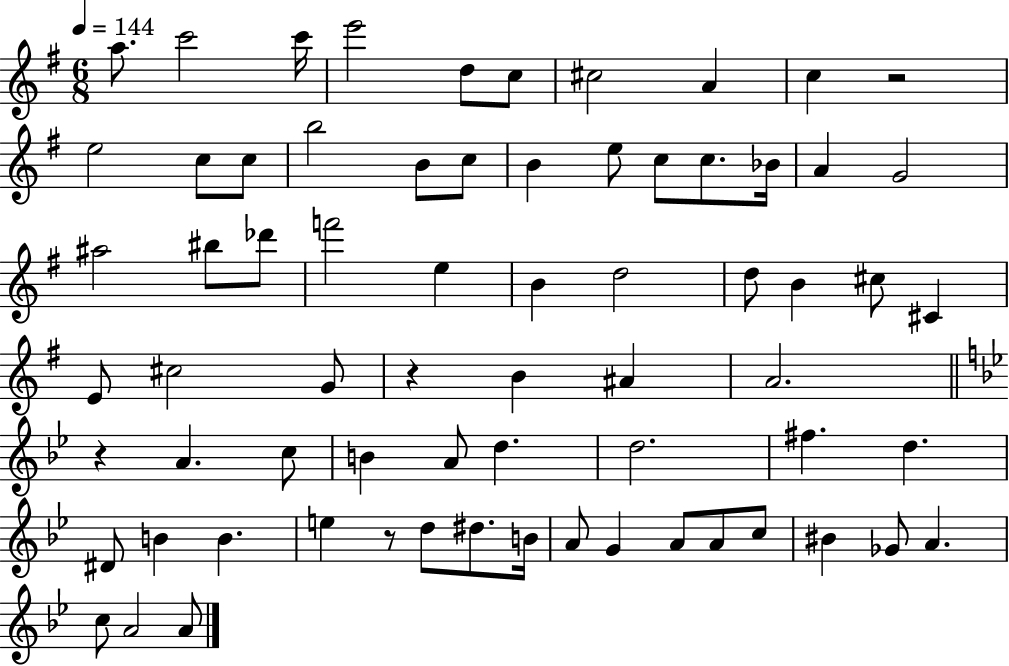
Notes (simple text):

A5/e. C6/h C6/s E6/h D5/e C5/e C#5/h A4/q C5/q R/h E5/h C5/e C5/e B5/h B4/e C5/e B4/q E5/e C5/e C5/e. Bb4/s A4/q G4/h A#5/h B#5/e Db6/e F6/h E5/q B4/q D5/h D5/e B4/q C#5/e C#4/q E4/e C#5/h G4/e R/q B4/q A#4/q A4/h. R/q A4/q. C5/e B4/q A4/e D5/q. D5/h. F#5/q. D5/q. D#4/e B4/q B4/q. E5/q R/e D5/e D#5/e. B4/s A4/e G4/q A4/e A4/e C5/e B#4/q Gb4/e A4/q. C5/e A4/h A4/e